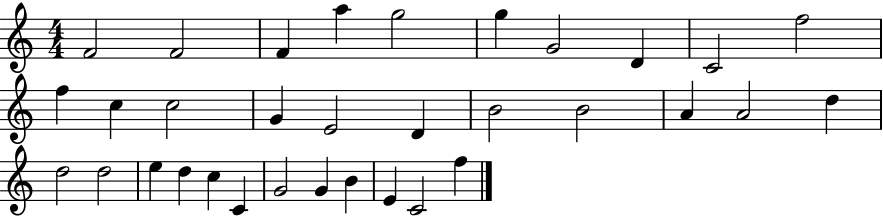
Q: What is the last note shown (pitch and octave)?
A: F5